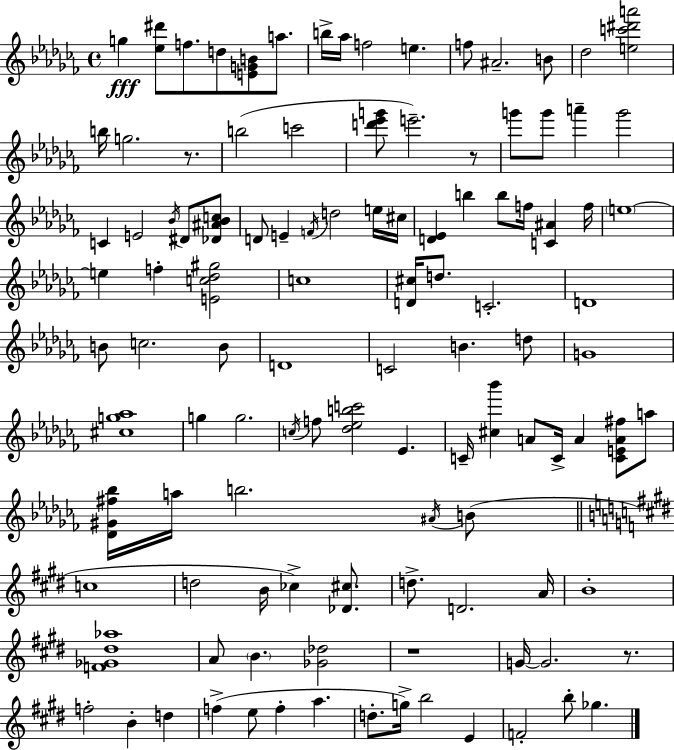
{
  \clef treble
  \time 4/4
  \defaultTimeSignature
  \key aes \minor
  g''4\fff <ees'' dis'''>8 f''8. d''8 <e' g' b'>8 a''8. | b''16-> aes''16 f''2 e''4. | f''8 ais'2.-- b'8 | des''2 <e'' c''' dis''' a'''>2 | \break b''16 g''2. r8. | b''2( c'''2 | <d''' ees''' g'''>8 e'''2.--) r8 | g'''8 g'''8 a'''4-- g'''2 | \break c'4 e'2 \acciaccatura { bes'16 } dis'8 <des' ais' bes' c''>8 | d'8 e'4-- \acciaccatura { f'16 } d''2 e''16 cis''16 | <d' ees'>4 b''4 b''8 f''16 <c' ais'>4 f''16 | \parenthesize e''1~ | \break e''4 f''4-. <e' c'' des'' gis''>2 | c''1 | <d' cis''>16 d''8. c'2.-. | d'1 | \break b'8 c''2. b'8 | d'1 | c'2 b'4. d''8 | g'1 | \break <cis'' g'' aes''>1 | g''4 g''2. | \acciaccatura { c''16 } f''8 <des'' ees'' b'' c'''>2 ees'4. | c'16-- <cis'' bes'''>4 a'8 c'16-> a'4 <c' e' a' fis''>8 a''8 | \break <des' gis' fis'' bes''>16 a''16 b''2. \acciaccatura { ais'16 }( b'8 | \bar "||" \break \key e \major c''1 | d''2 b'16 ces''4->) <des' cis''>8. | d''8.-> d'2. a'16 | b'1-. | \break <f' ges' dis'' aes''>1 | a'8 \parenthesize b'4. <ges' des''>2 | r1 | g'16~ g'2. r8. | \break f''2-. b'4-. d''4 | f''4->( e''8 f''4-. a''4. | d''8.-. g''16->) b''2 e'4 | f'2-. b''8-. ges''4. | \break \bar "|."
}